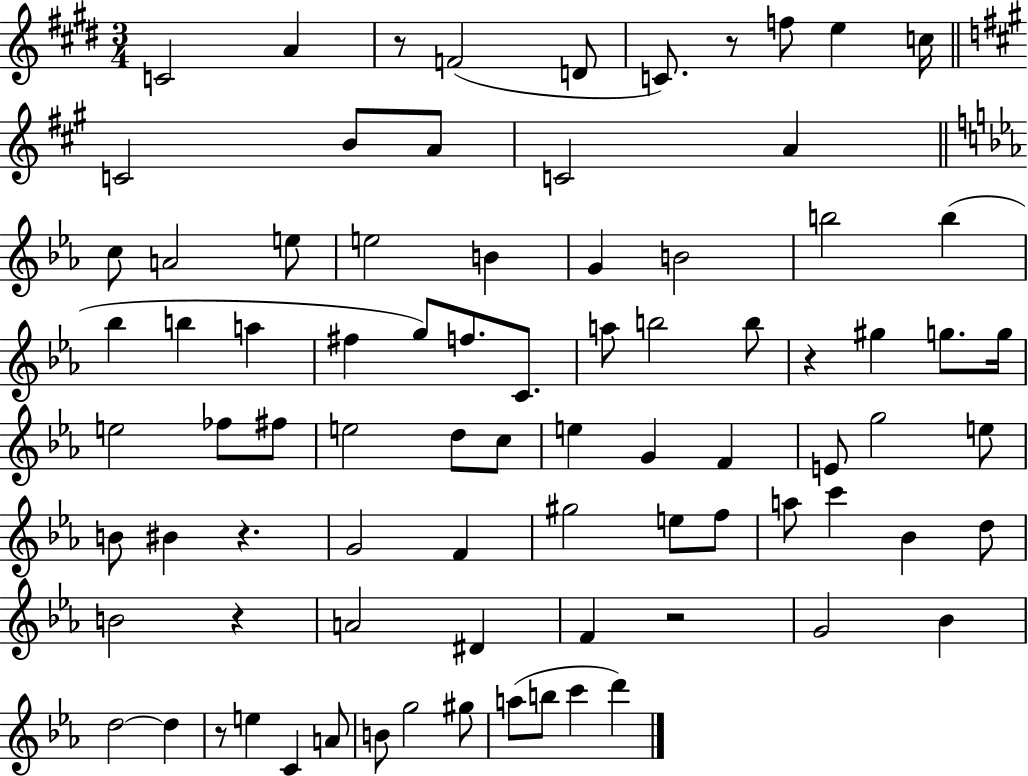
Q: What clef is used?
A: treble